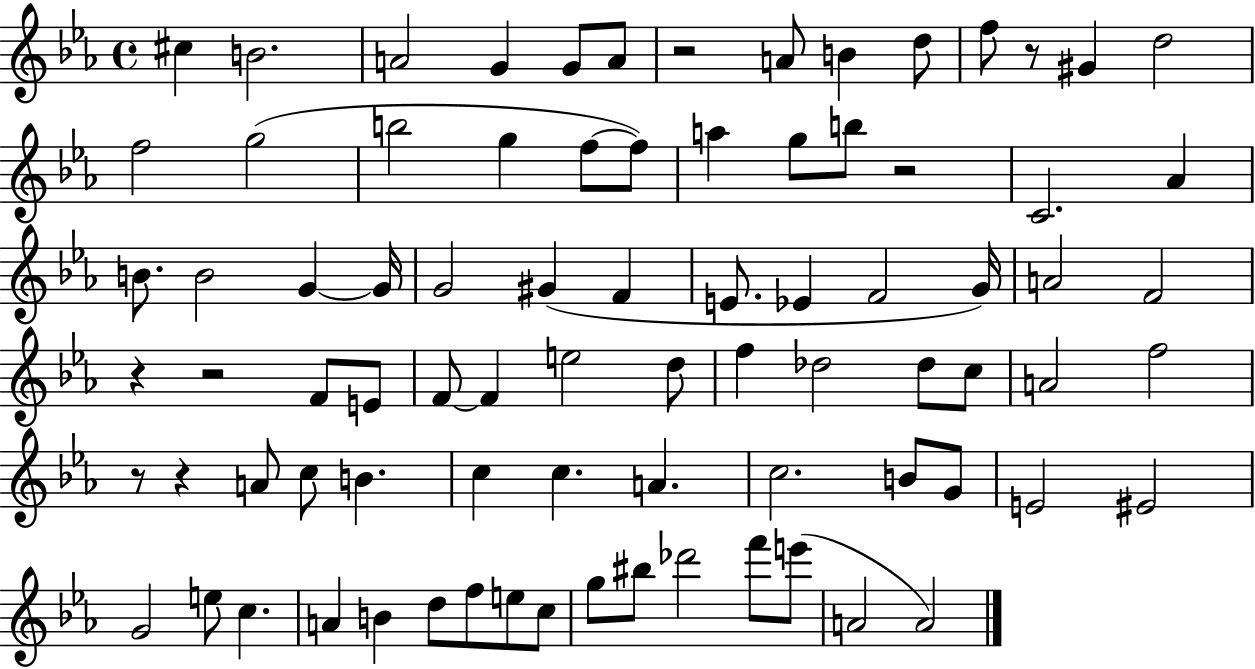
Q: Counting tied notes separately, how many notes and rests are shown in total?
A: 82